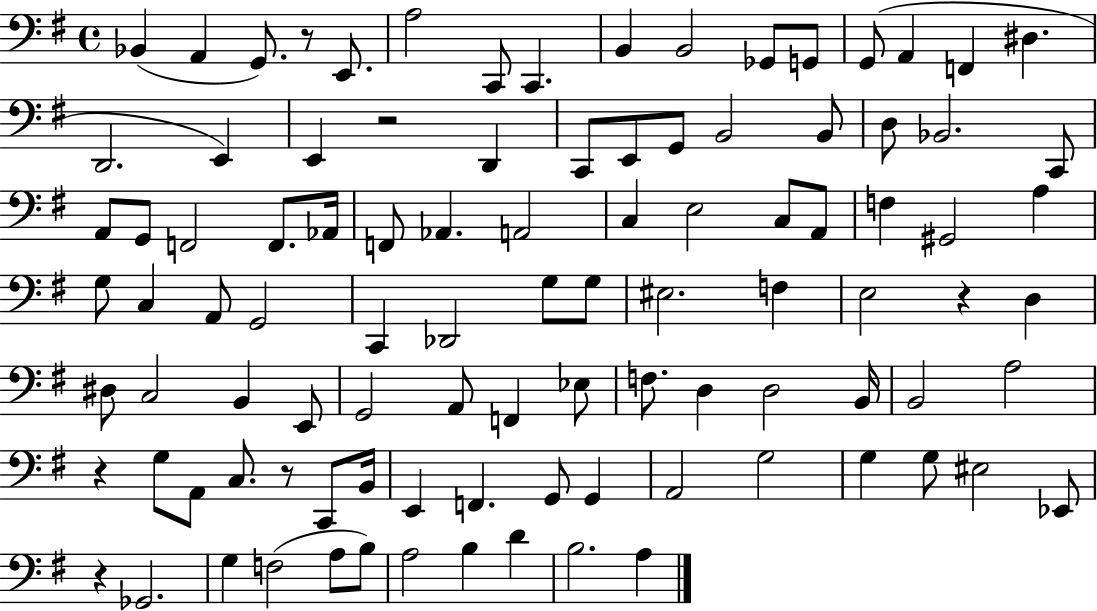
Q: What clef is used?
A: bass